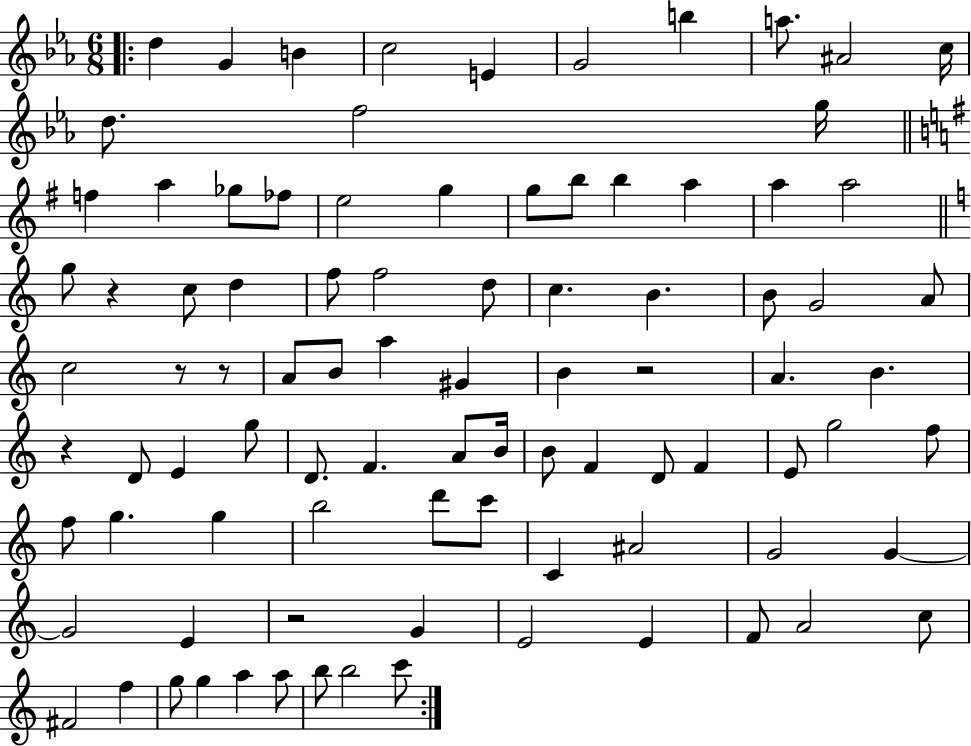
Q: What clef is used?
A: treble